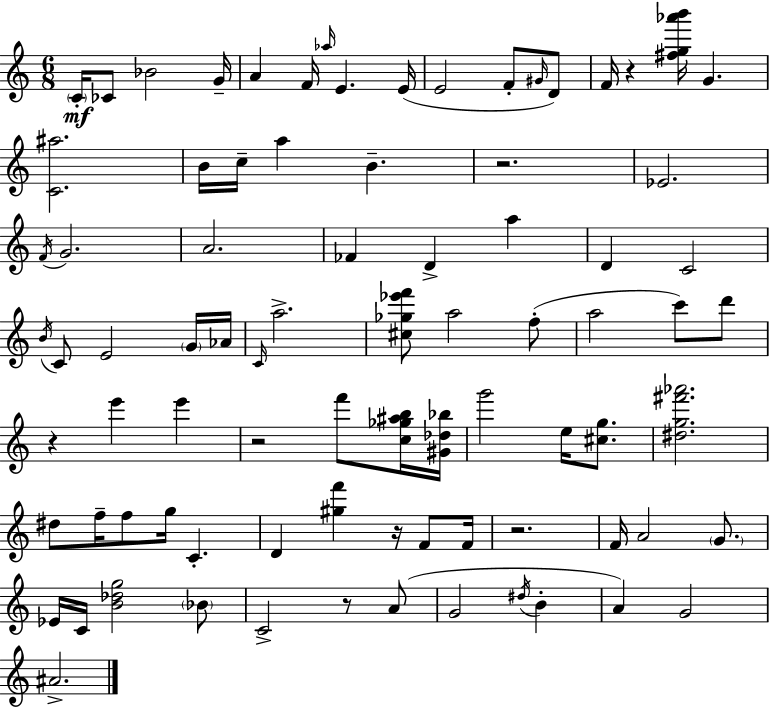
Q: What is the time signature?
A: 6/8